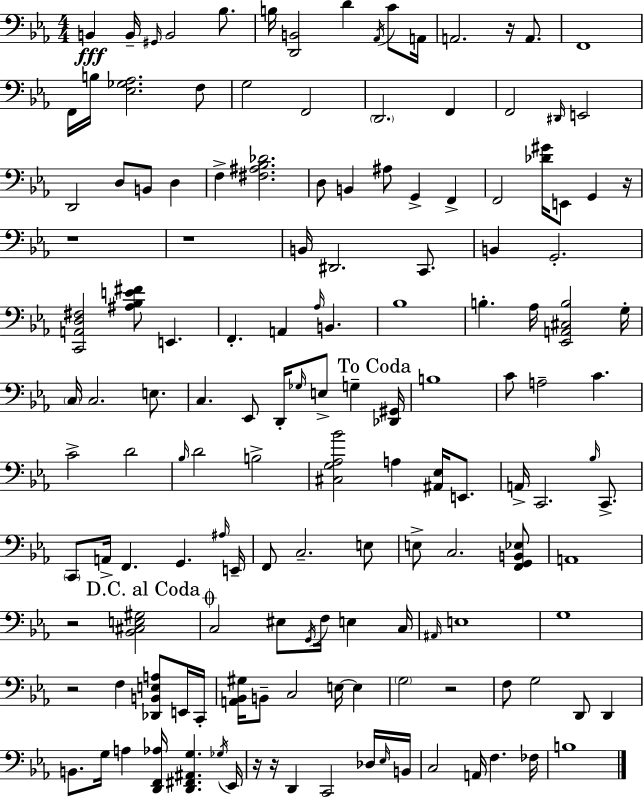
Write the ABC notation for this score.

X:1
T:
M:4/4
L:1/8
K:Eb clef=bass
!fff!=B,,2 !tenuto!=B,,/2 {^G,,/2} =B,,4 _B,3/2 | =B,/2 [D,,=B,,]4 D2 {/A,,/2} C =A,,/2 | =A,,6 z/2 =A,,3/2 | F,,8 |
F,,/2 =B,/2 [E,_G,A,]6 F, | G,4 F,,4 | D,,6 F,,2 | F,,4 {^D,,/2} =E,,4 |
D,,4 D, =B,, D,2 | !accent!F,2 [^F,^A,B,_D]6 | D, =B,,2 ^A, !accent!G,,2 !accent!F,,2 | F,,4 [_D^G]/2 =E,, =G,,2 z/2 |
z8 | z8 | =B,,/2 ^D,,6 C,,3/2 | =B,,2 .G,,6 |
[C,,=A,,D,^F,]4 [^A,B,=E^F] =E,,3 | .F,,3 =A,,2 {_A,/2} =B,,3 | B,8 | .=B,3 A,/2 [E,,=A,,^C,=B,]4 .G,/2 |
C,/2 C,6 =E,3/2 | C,3 E,, .D,,/2 {_G,/2} !accent!=E, !tenuto!=G,2 [_D,,^G,,]/2 "^To Coda"| =B,8 | C !tenuto!=A,4 C3 |
!accent!C4 D4 | {B,/2} D4 !accent!=B,4 | [^C,G,A,B]4 =A,2 [^A,,E,]/2 =E,,3/2 | !accent!=A,,/2 C,,6 {B,/2} !accent!C,,3/2 |
C,, !accent!=A,,/2 F,,3 G,,3 {^A,/2} !tenuto!=E,,/2 | F,, !tenuto!C,6 =E, | !accent!=E, C,6 [F,,G,,=B,,_E,] | =A,,8 |
z4 [B,,^C,=E,^G,]4 "^D.C. al Coda"| !coda!C,4 ^E, {/G,,/2} F,/2 =E,2 C,/2 | {^A,,/2} =E,8 | G,8 |
z4 F,2 [_D,,=B,,=E,=A,] =E,,/2 .C,,/2 | [=A,,B,,^G,]/2 !tenuto!=B,, C,4 =E,/2- =E,2 | G,4 z4 | F, G,4 D,, D,,2 |
=B,,3/2 G,/2 =A,2 [D,,F,,_A,]/2 [D,,^F,,^A,,G,]3 {/_G,/2} E,,/2 | z/2 z/2 D,,2 C,,4 _D,/2 {E,/2} =B,,/2 | C,4 =A,,/2 F,3 _F,/2 | =B,8 |]